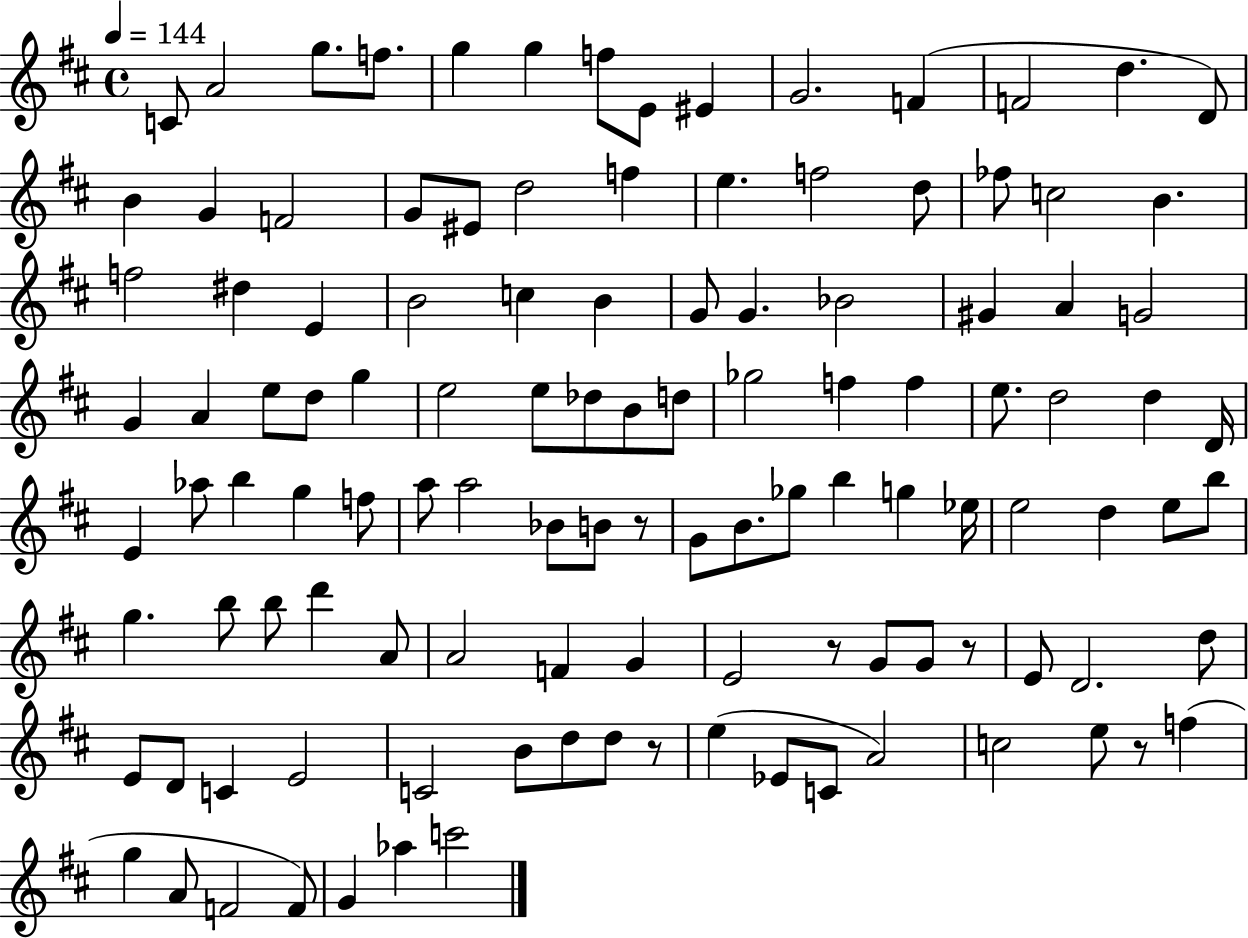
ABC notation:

X:1
T:
M:C
L:1/8
Q:1/4=144
K:D
=C A4 g3/2 =f3/2 | g2 g2 =f E ^E2 | G6 (=F2 | =F4 d3 D) |
B2 G2 =F4 | G ^E d4 =f2 | e3 =f4 d | _f =c4 B3 |
=f4 ^d2 E2 | B4 =c2 B2 | G G3 _B4 | ^G2 A2 =G4 |
G2 A2 e d g2 | e4 e _d B =d | _g4 =f2 =f2 | e3/2 d4 d2 D/2 |
E2 _a b2 g2 =f | a a4 _B =B z | G B3/2 _g b2 =g2 _e/2 | e4 d2 e b |
g3 b b d'2 A | A4 =F2 G2 | E4 z G G z | E D6 d |
E D =C2 E4 | =C4 B d d z | (e2 _E =C A4) | =c4 e z (=f2 |
g2 A =F4 =F) | G2 _a2 =c'4 |]